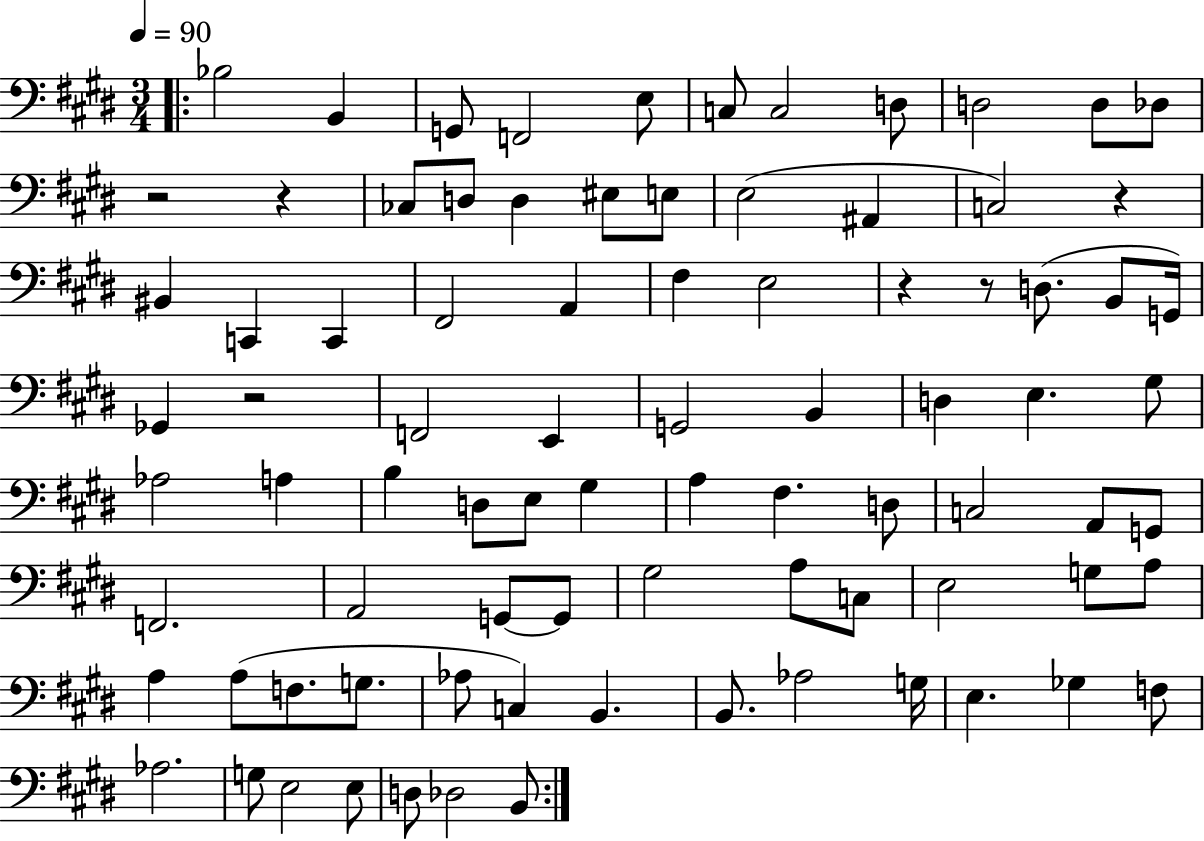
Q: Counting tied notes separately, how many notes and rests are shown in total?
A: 85